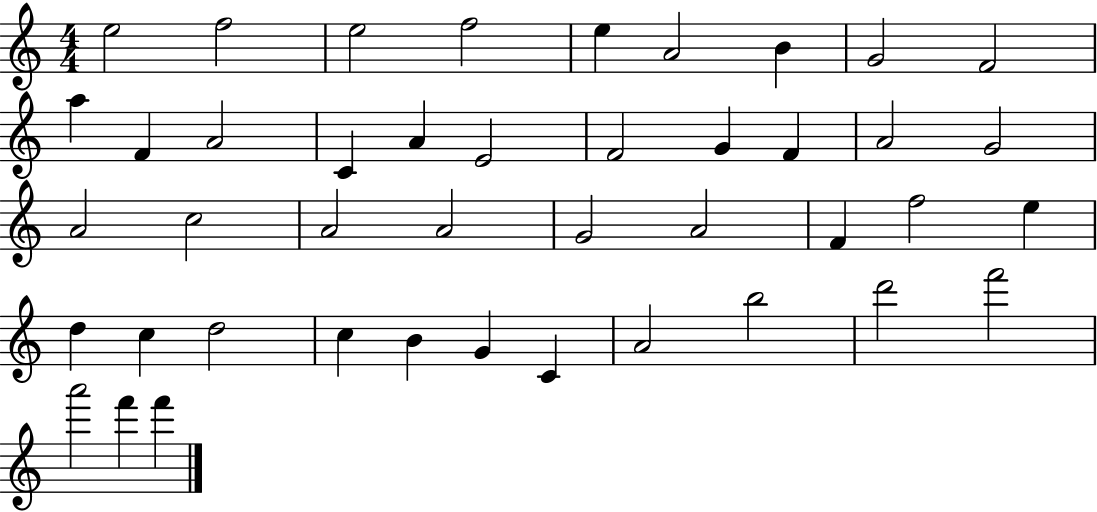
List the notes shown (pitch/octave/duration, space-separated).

E5/h F5/h E5/h F5/h E5/q A4/h B4/q G4/h F4/h A5/q F4/q A4/h C4/q A4/q E4/h F4/h G4/q F4/q A4/h G4/h A4/h C5/h A4/h A4/h G4/h A4/h F4/q F5/h E5/q D5/q C5/q D5/h C5/q B4/q G4/q C4/q A4/h B5/h D6/h F6/h A6/h F6/q F6/q